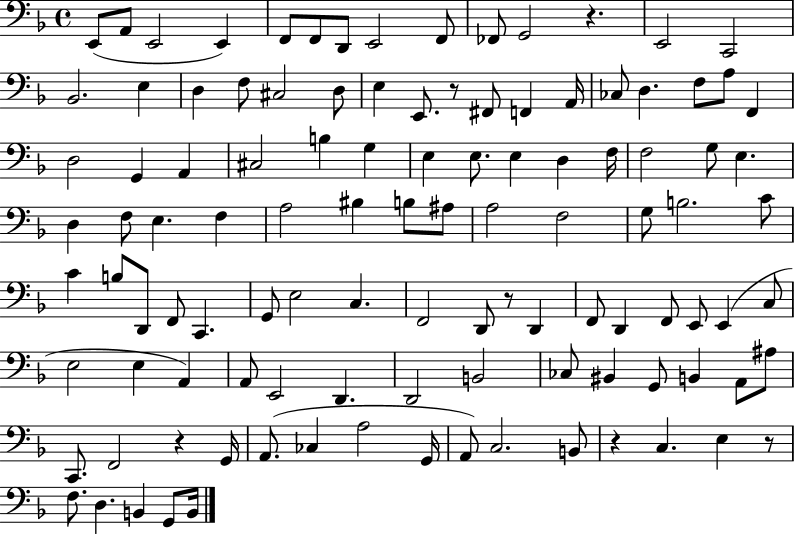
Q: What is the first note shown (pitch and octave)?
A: E2